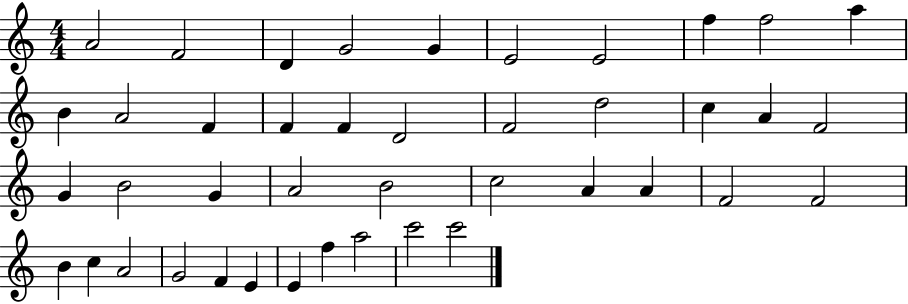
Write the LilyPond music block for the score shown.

{
  \clef treble
  \numericTimeSignature
  \time 4/4
  \key c \major
  a'2 f'2 | d'4 g'2 g'4 | e'2 e'2 | f''4 f''2 a''4 | \break b'4 a'2 f'4 | f'4 f'4 d'2 | f'2 d''2 | c''4 a'4 f'2 | \break g'4 b'2 g'4 | a'2 b'2 | c''2 a'4 a'4 | f'2 f'2 | \break b'4 c''4 a'2 | g'2 f'4 e'4 | e'4 f''4 a''2 | c'''2 c'''2 | \break \bar "|."
}